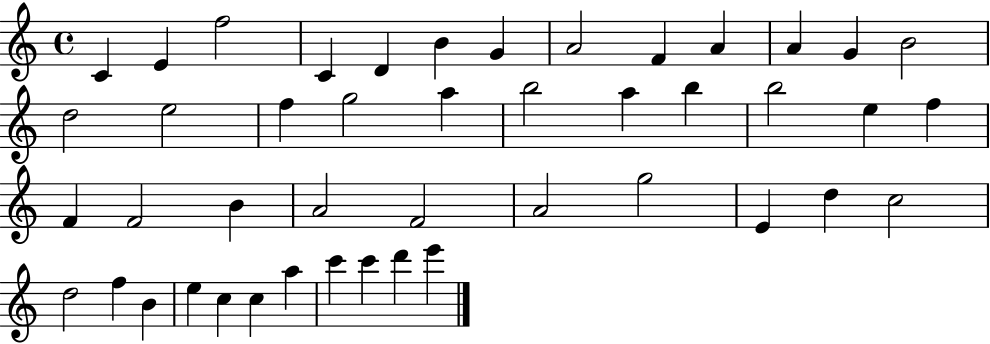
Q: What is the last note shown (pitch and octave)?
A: E6